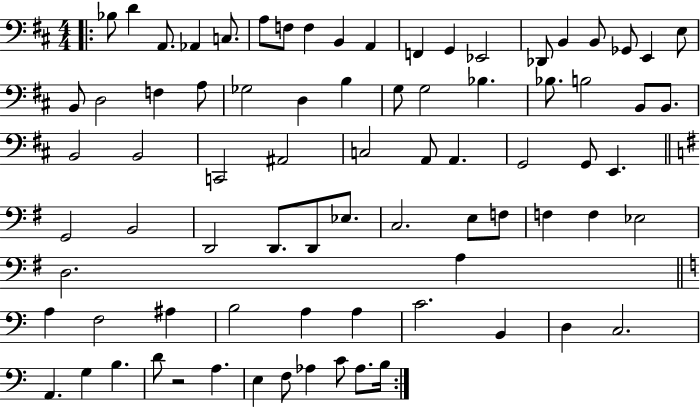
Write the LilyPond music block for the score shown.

{
  \clef bass
  \numericTimeSignature
  \time 4/4
  \key d \major
  \repeat volta 2 { \bar ".|:" bes8 d'4 a,8. aes,4 c8. | a8 f8 f4 b,4 a,4 | f,4 g,4 ees,2 | des,8 b,4 b,8 ges,8 e,4 e8 | \break b,8 d2 f4 a8 | ges2 d4 b4 | g8 g2 bes4. | bes8. b2 b,8 b,8. | \break b,2 b,2 | c,2 ais,2 | c2 a,8 a,4. | g,2 g,8 e,4. | \break \bar "||" \break \key g \major g,2 b,2 | d,2 d,8. d,8 ees8. | c2. e8 f8 | f4 f4 ees2 | \break d2. a4 | \bar "||" \break \key c \major a4 f2 ais4 | b2 a4 a4 | c'2. b,4 | d4 c2. | \break a,4. g4 b4. | d'8 r2 a4. | e4 f8 aes4 c'8 aes8. b16 | }
}